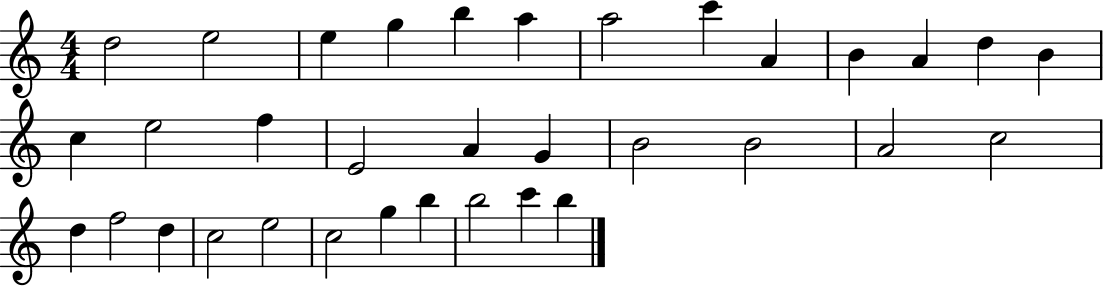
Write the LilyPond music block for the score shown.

{
  \clef treble
  \numericTimeSignature
  \time 4/4
  \key c \major
  d''2 e''2 | e''4 g''4 b''4 a''4 | a''2 c'''4 a'4 | b'4 a'4 d''4 b'4 | \break c''4 e''2 f''4 | e'2 a'4 g'4 | b'2 b'2 | a'2 c''2 | \break d''4 f''2 d''4 | c''2 e''2 | c''2 g''4 b''4 | b''2 c'''4 b''4 | \break \bar "|."
}